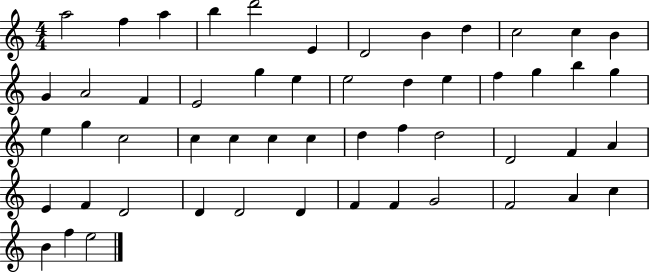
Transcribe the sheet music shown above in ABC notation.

X:1
T:
M:4/4
L:1/8
K:C
a4 f2 a2 | b2 d'4 E2 | D4 B2 d2 | c4 c2 B2 |
G2 A4 F2 | E4 g2 e2 | e4 d2 e2 | f2 g2 b2 g2 |
e2 g2 c4 | c2 c2 c2 c2 | d2 f2 d4 | D4 F2 A2 |
E2 F2 D4 | D2 D4 D2 | F2 F2 G4 | F4 A2 c2 |
B2 f2 e4 |]